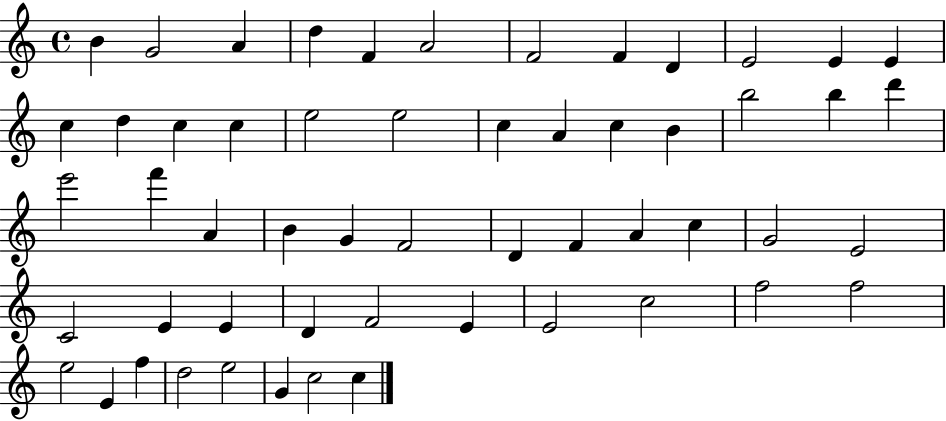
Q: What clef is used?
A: treble